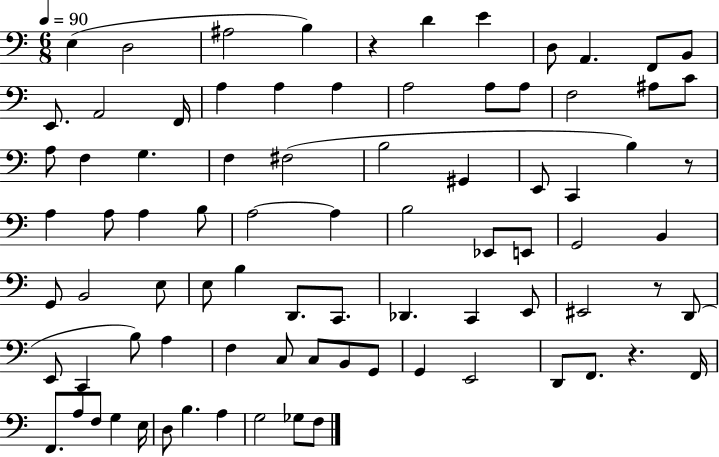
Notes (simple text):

E3/q D3/h A#3/h B3/q R/q D4/q E4/q D3/e A2/q. F2/e B2/e E2/e. A2/h F2/s A3/q A3/q A3/q A3/h A3/e A3/e F3/h A#3/e C4/e A3/e F3/q G3/q. F3/q F#3/h B3/h G#2/q E2/e C2/q B3/q R/e A3/q A3/e A3/q B3/e A3/h A3/q B3/h Eb2/e E2/e G2/h B2/q G2/e B2/h E3/e E3/e B3/q D2/e. C2/e. Db2/q. C2/q E2/e E#2/h R/e D2/e E2/e C2/q B3/e A3/q F3/q C3/e C3/e B2/e G2/e G2/q E2/h D2/e F2/e. R/q. F2/s F2/e. A3/e F3/e G3/q E3/s D3/e B3/q. A3/q G3/h Gb3/e F3/e